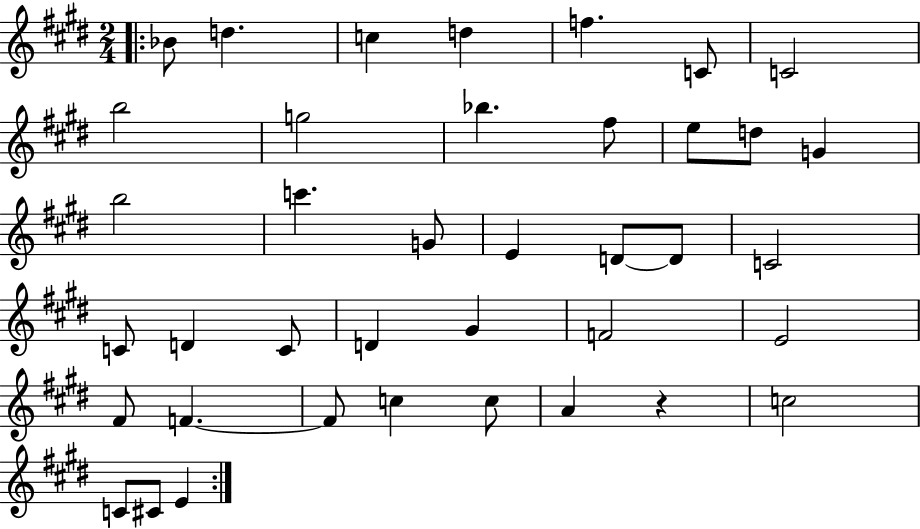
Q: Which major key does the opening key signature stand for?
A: E major